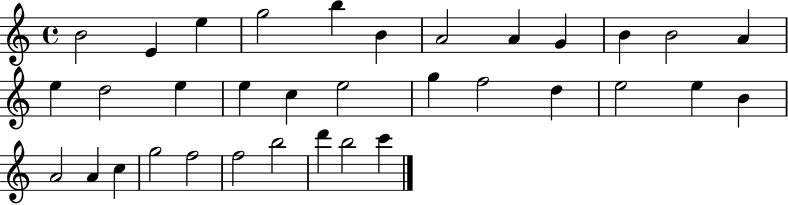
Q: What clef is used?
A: treble